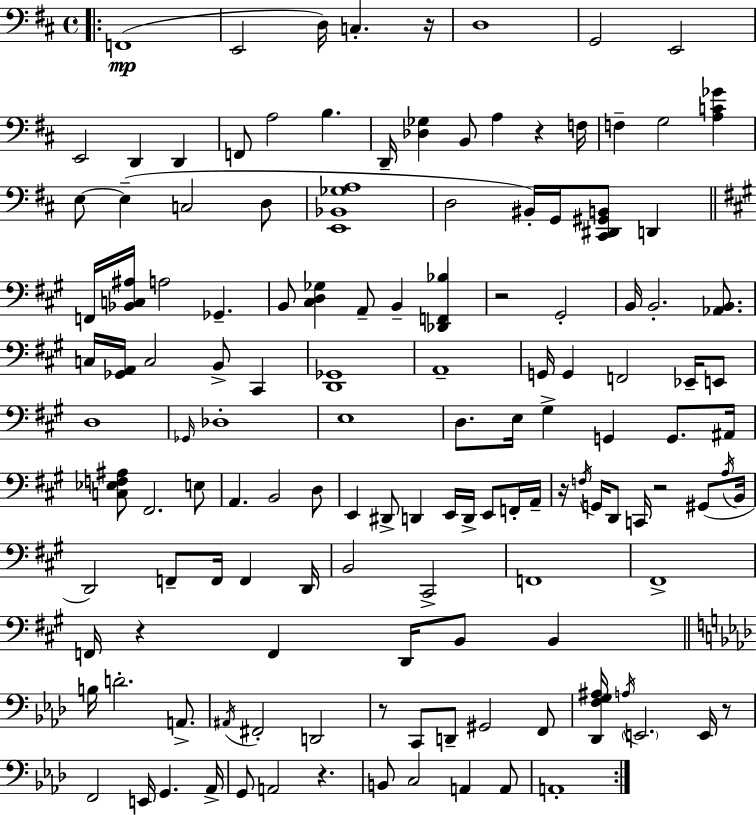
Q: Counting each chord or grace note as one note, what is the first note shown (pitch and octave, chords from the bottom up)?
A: F2